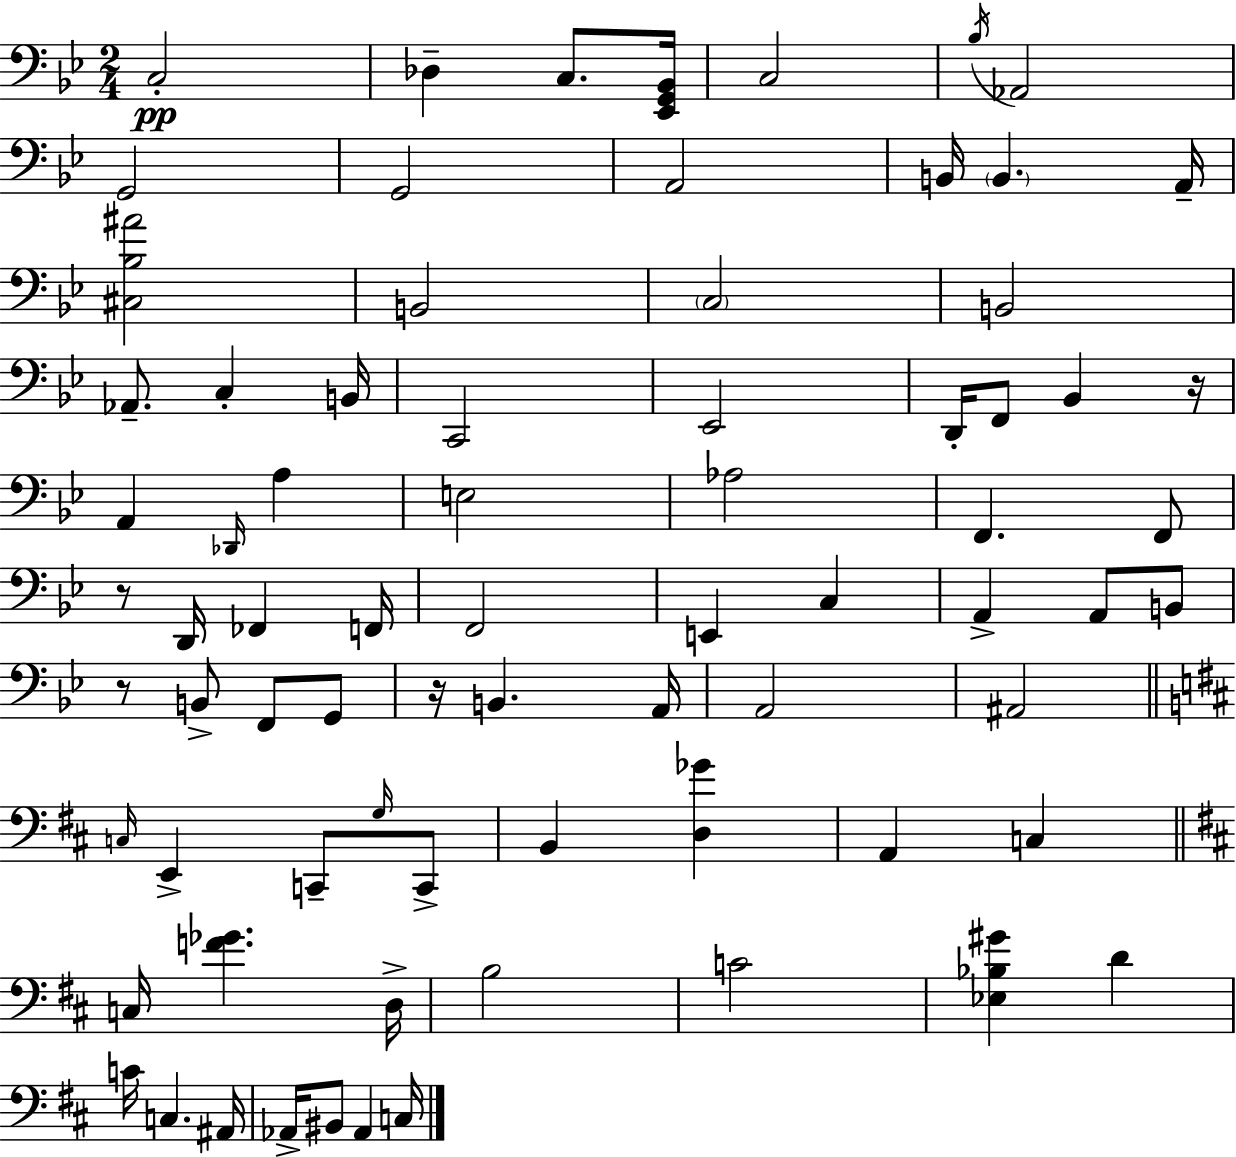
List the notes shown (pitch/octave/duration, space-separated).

C3/h Db3/q C3/e. [Eb2,G2,Bb2]/s C3/h {Bb3/s} Ab2/h G2/h G2/h A2/h B2/s B2/q. A2/s [C#3,Bb3,A#4]/h B2/h C3/h B2/h Ab2/e. C3/q B2/s C2/h Eb2/h D2/s F2/e Bb2/q R/s A2/q {Db2/s} A3/q E3/h Ab3/h F2/q. F2/e R/e D2/s Fb2/q F2/s F2/h E2/q C3/q A2/q A2/e B2/e R/e B2/e F2/e G2/e R/s B2/q. A2/s A2/h A#2/h {C3/s} E2/q C2/e {G3/s} C2/e B2/q [D3,Gb4]/q A2/q C3/q C3/s [F4,Gb4]/q. D3/s B3/h C4/h [Eb3,Bb3,G#4]/q D4/q C4/s C3/q. A#2/s Ab2/s B#2/e Ab2/q C3/s